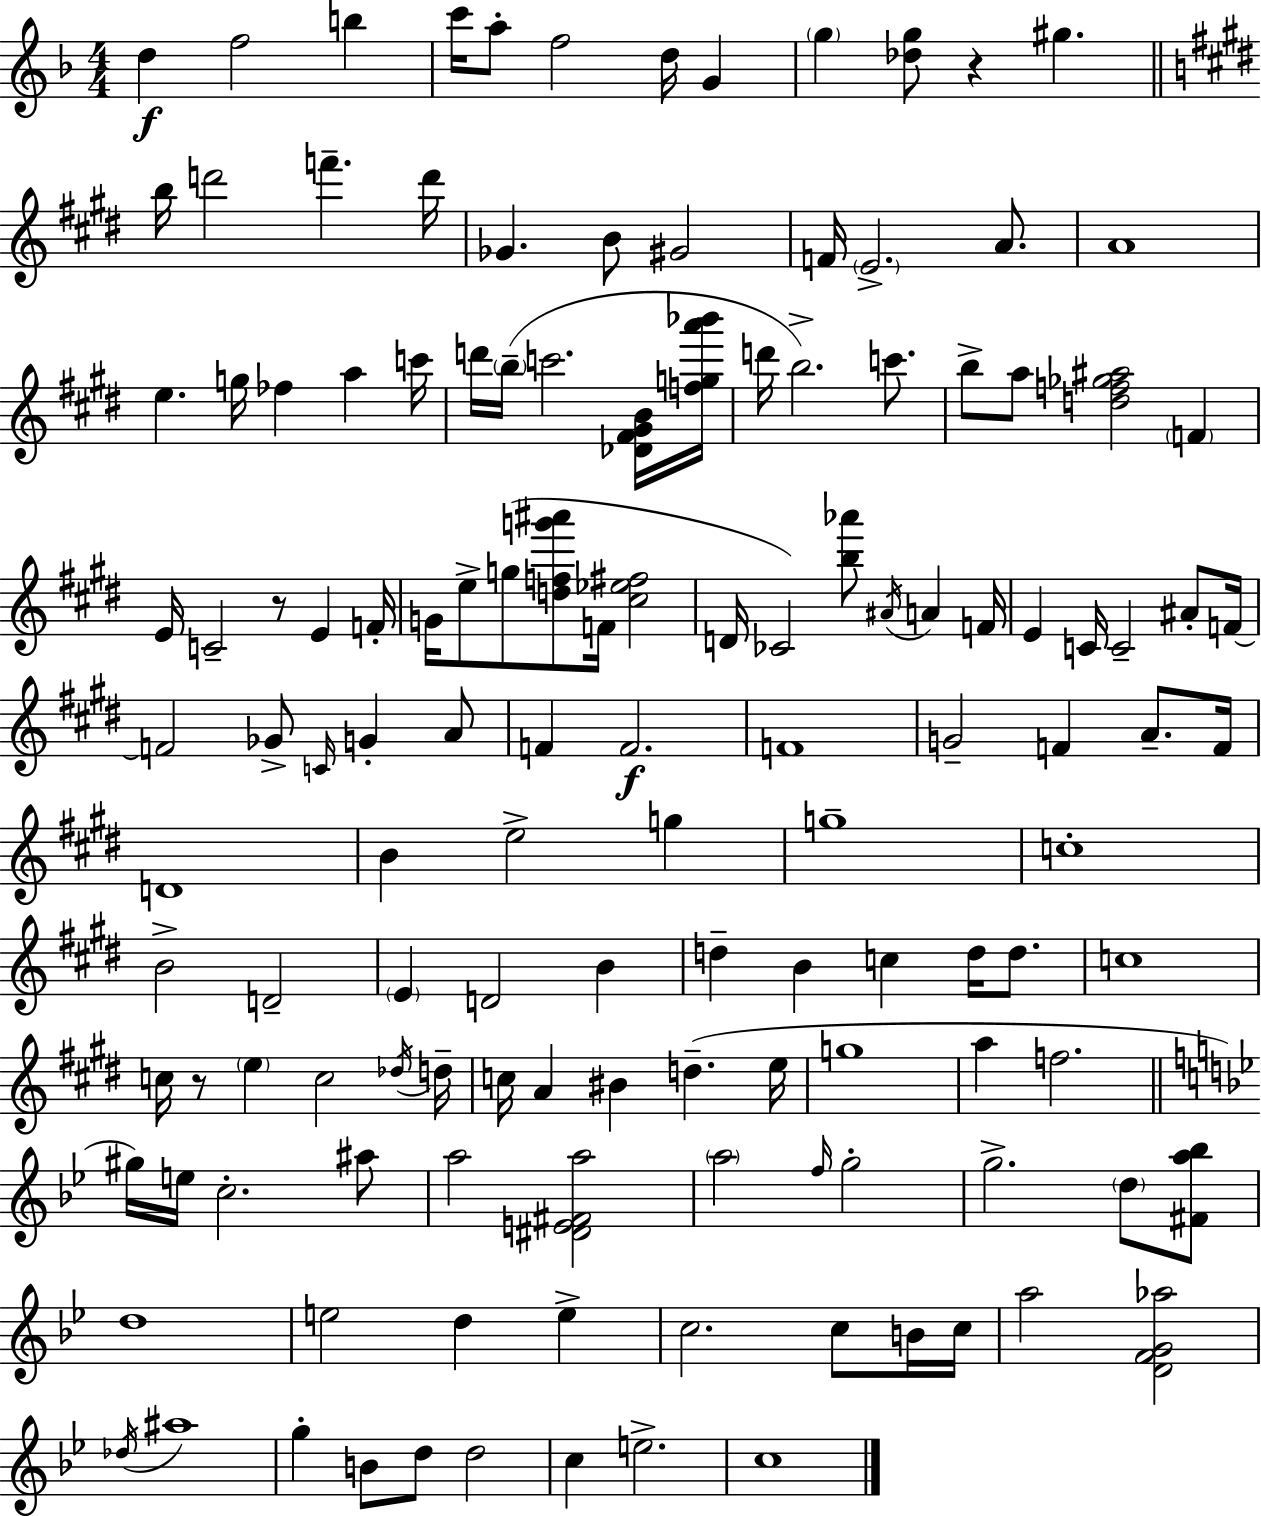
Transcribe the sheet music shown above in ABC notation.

X:1
T:
M:4/4
L:1/8
K:Dm
!f!d2 f4 =b2 | c'/2 .a f4 d/2 G2 | g2 [_dg] z2 ^g3 ||
K:E
b/2 =d'4 !tenuto!=f'3 =d'/2 | _G3 B ^G4 | =F/2 !accent!E6 A3/2 | A8 |
e3 =g/2 _f2 a2 =c'/2 | =d'/2 (!tenuto!b/2 =c'6 [_DFGB]/2 [=f=ga'_b']/2 | =d'/2 !accent!b6) =c'3/2 | !accent!b a [=d=f_g^a]4 =F2 |
E/2 !tenuto!=C4 z E2 .=F/2 | =G/2 !accent!e (=g [=d=f=g'^a'] =F/2 [c_e^f]4 | =D/2 _C4) [b_a'] {/^A/2} =A2 =F/2 | E2 =C/2 !tenuto!=C4 .^A =F/2- |
=F4 !accent!_G {=C/2} .=G2 A | =F2 !f!=F6 | =F8 | !tenuto!=G4 =F2 !tenuto!A3/2 =F/2 |
=D8 | B2 !accent!e4 =g2 | !tenuto!=g8 | .=c8 |
!accent!B4 !tenuto!=D4 | E2 =D4 B2 | !tenuto!=d2 B2 =c2 =d/2 =d3/2 | =c8 |
=c/2 z e2 =c4 {/_d/2} !tenuto!=d/2 | =c/2 A2 ^B2 (!tenuto!=d3 e/2 | =g8 | a2 =f6 ||
K:Bb
^g/2) =e/2 .c6 ^a | a4 [^D=E^Fa]4 | a4 {f/2} .g4 | !accent!g6 d [^Fab] |
d8 | =e4 d2 !accent!=e2 | c6 c =B/2 c/2 | a4 [DFG_a]4 |
{/_d/2} ^a8 | .g2 =B d d4 | c2 !accent!=e6 | c8 |]